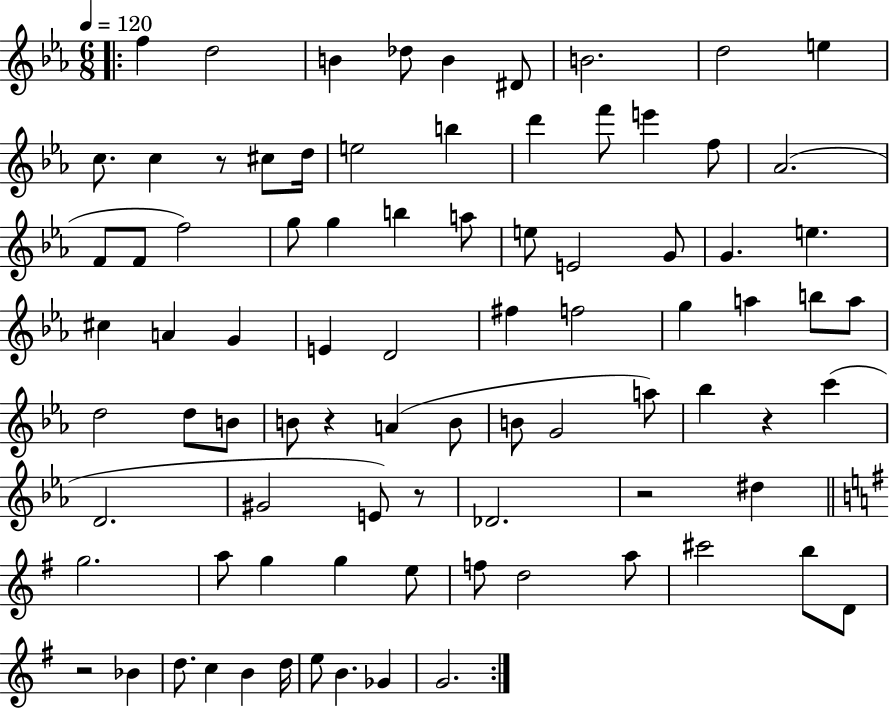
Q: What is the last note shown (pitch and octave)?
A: G4